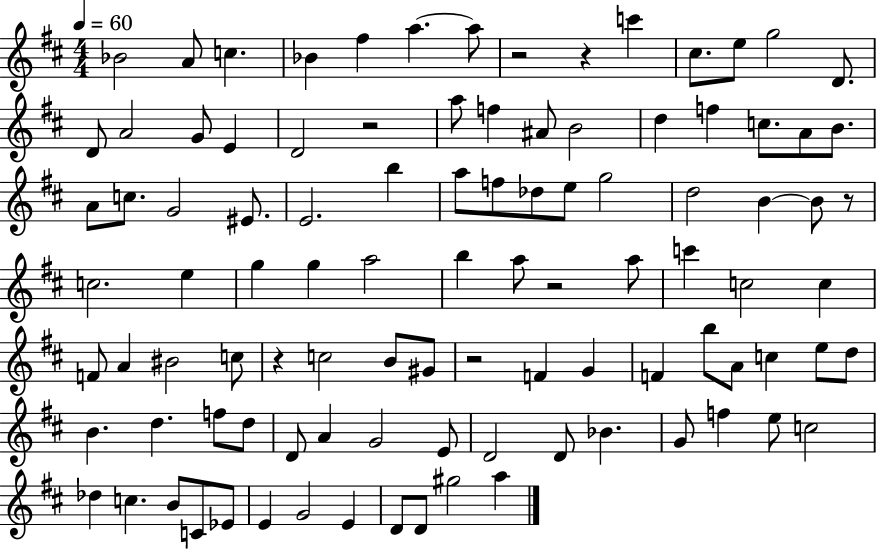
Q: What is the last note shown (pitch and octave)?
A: A5